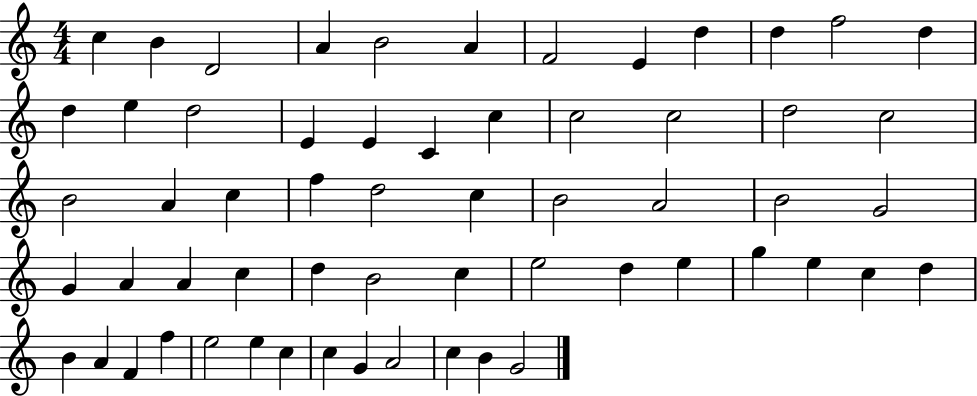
{
  \clef treble
  \numericTimeSignature
  \time 4/4
  \key c \major
  c''4 b'4 d'2 | a'4 b'2 a'4 | f'2 e'4 d''4 | d''4 f''2 d''4 | \break d''4 e''4 d''2 | e'4 e'4 c'4 c''4 | c''2 c''2 | d''2 c''2 | \break b'2 a'4 c''4 | f''4 d''2 c''4 | b'2 a'2 | b'2 g'2 | \break g'4 a'4 a'4 c''4 | d''4 b'2 c''4 | e''2 d''4 e''4 | g''4 e''4 c''4 d''4 | \break b'4 a'4 f'4 f''4 | e''2 e''4 c''4 | c''4 g'4 a'2 | c''4 b'4 g'2 | \break \bar "|."
}